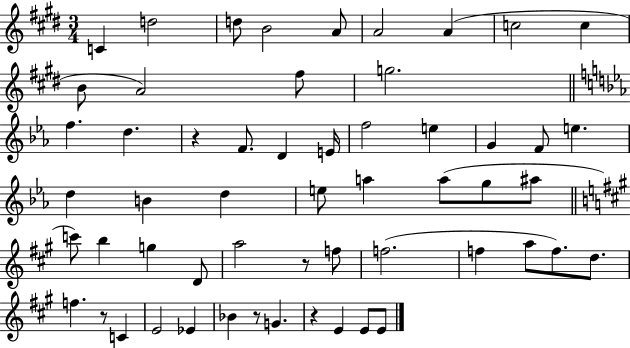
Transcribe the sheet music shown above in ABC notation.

X:1
T:
M:3/4
L:1/8
K:E
=C2 =d4 | =d B4 A | A4 (A2 | =c4 =c2 |
B A4) f | =g6 ||
K:Eb
f3 d3 | z2 F3/2 D2 =E/2 | f4 =e2 | G2 F =e3 |
d2 =B2 d2 | =e =a2 (=a g ^a ||
K:A
=c') b2 =g2 D | a4 z =f | (=f6 | =f2 a =f3/2) d3/2 |
=f3 z =C2 | E4 _E2 | _B2 z =G3 | z2 E2 E E |]